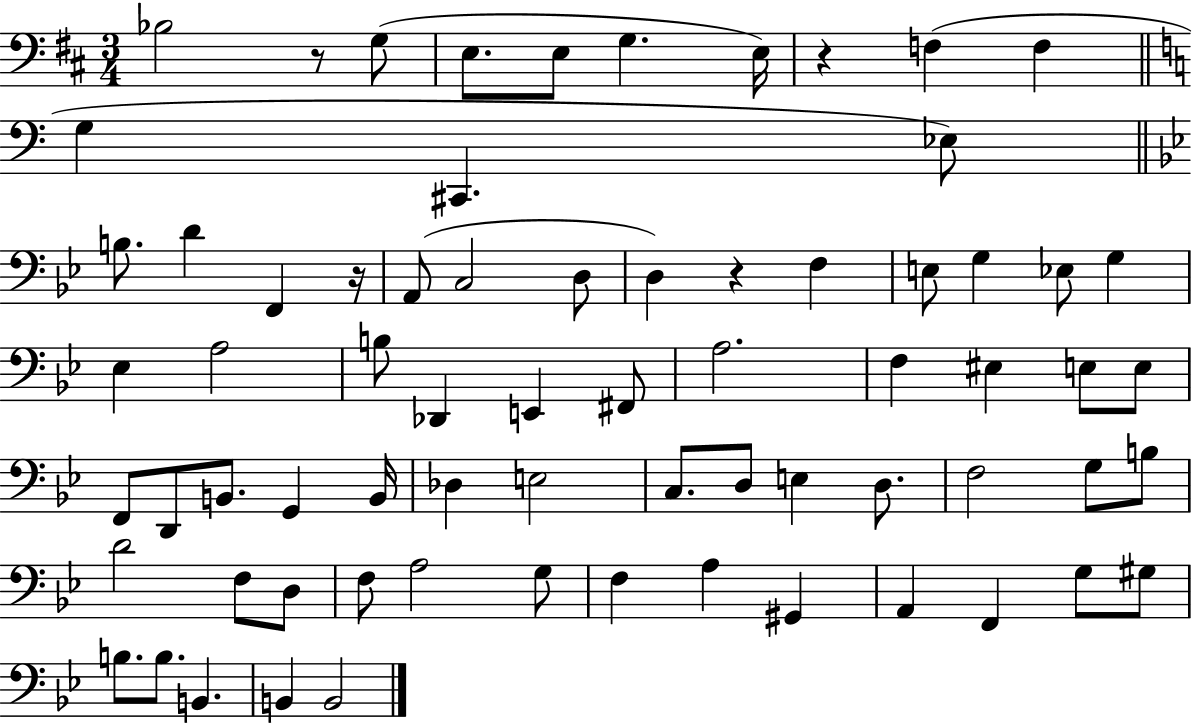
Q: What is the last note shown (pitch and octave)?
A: B2